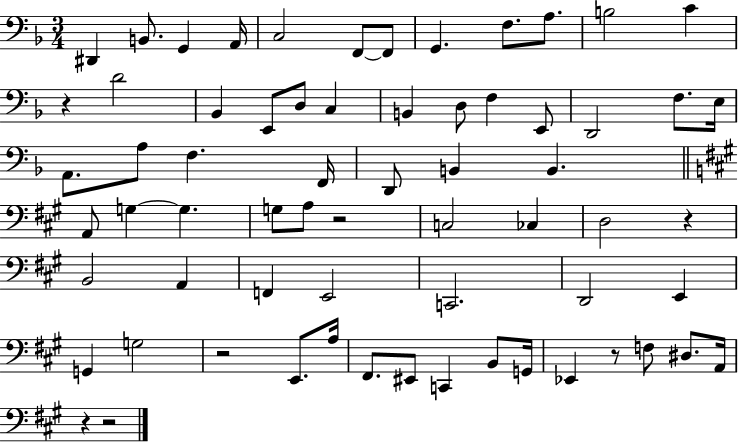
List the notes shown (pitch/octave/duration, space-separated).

D#2/q B2/e. G2/q A2/s C3/h F2/e F2/e G2/q. F3/e. A3/e. B3/h C4/q R/q D4/h Bb2/q E2/e D3/e C3/q B2/q D3/e F3/q E2/e D2/h F3/e. E3/s A2/e. A3/e F3/q. F2/s D2/e B2/q B2/q. A2/e G3/q G3/q. G3/e A3/e R/h C3/h Cb3/q D3/h R/q B2/h A2/q F2/q E2/h C2/h. D2/h E2/q G2/q G3/h R/h E2/e. A3/s F#2/e. E#2/e C2/q B2/e G2/s Eb2/q R/e F3/e D#3/e. A2/s R/q R/h